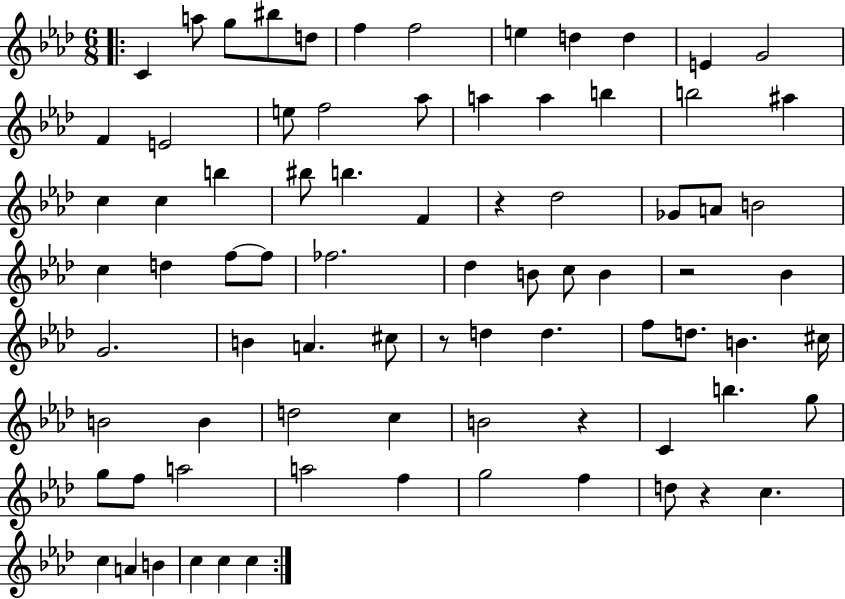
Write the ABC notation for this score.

X:1
T:
M:6/8
L:1/8
K:Ab
|: C2 =a g ^b =d | f2 f4 | =e2 =d2 =d2 | =E2 G4 |
F2 =E4 | =e f4 a | =a2 =a2 =b2 | =b4 ^a2 |
c2 c2 =b2 | ^b =b3 F2 | z2 d4 | _G =A =B4 |
c2 =d2 f- f | _f6 | d2 =B c =B2 | z4 B2 |
G6 | =B2 =A3 ^c | z =d2 =d3 | f =d3/2 =B3 ^c/2 |
=B4 =B2 | =d4 c2 | =B4 z2 | C2 =b3 g |
g f =a4 | =a4 f2 | g4 f2 | =d z2 c3 |
c2 =A2 =B2 | c2 c2 c2 :|